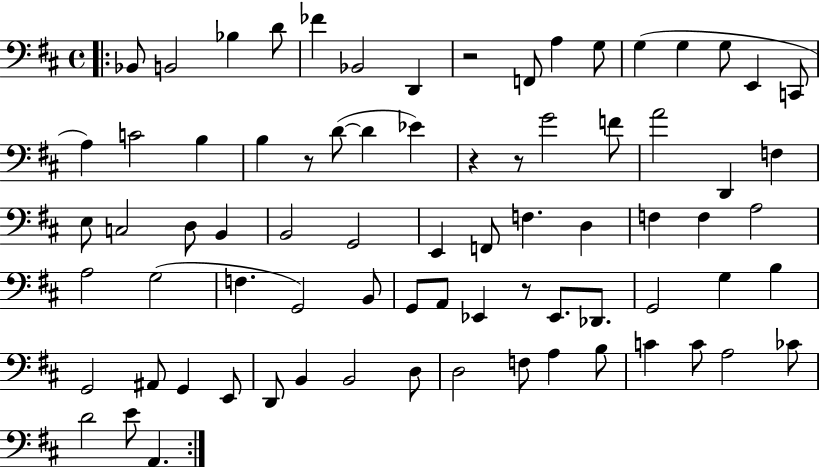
Bb2/e B2/h Bb3/q D4/e Fb4/q Bb2/h D2/q R/h F2/e A3/q G3/e G3/q G3/q G3/e E2/q C2/e A3/q C4/h B3/q B3/q R/e D4/e D4/q Eb4/q R/q R/e G4/h F4/e A4/h D2/q F3/q E3/e C3/h D3/e B2/q B2/h G2/h E2/q F2/e F3/q. D3/q F3/q F3/q A3/h A3/h G3/h F3/q. G2/h B2/e G2/e A2/e Eb2/q R/e Eb2/e. Db2/e. G2/h G3/q B3/q G2/h A#2/e G2/q E2/e D2/e B2/q B2/h D3/e D3/h F3/e A3/q B3/e C4/q C4/e A3/h Cb4/e D4/h E4/e A2/q.